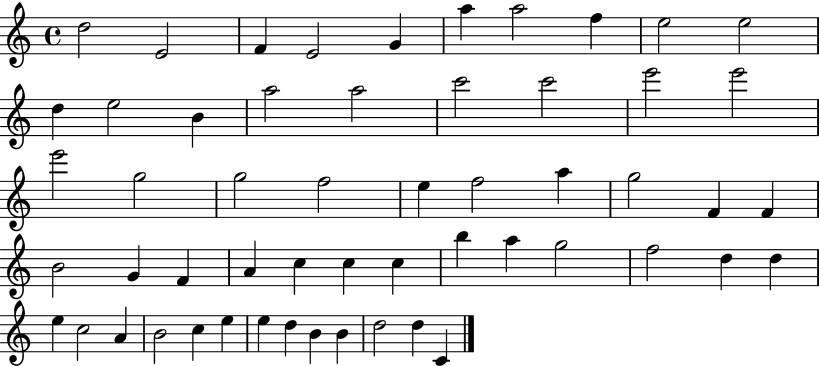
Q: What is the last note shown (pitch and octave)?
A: C4